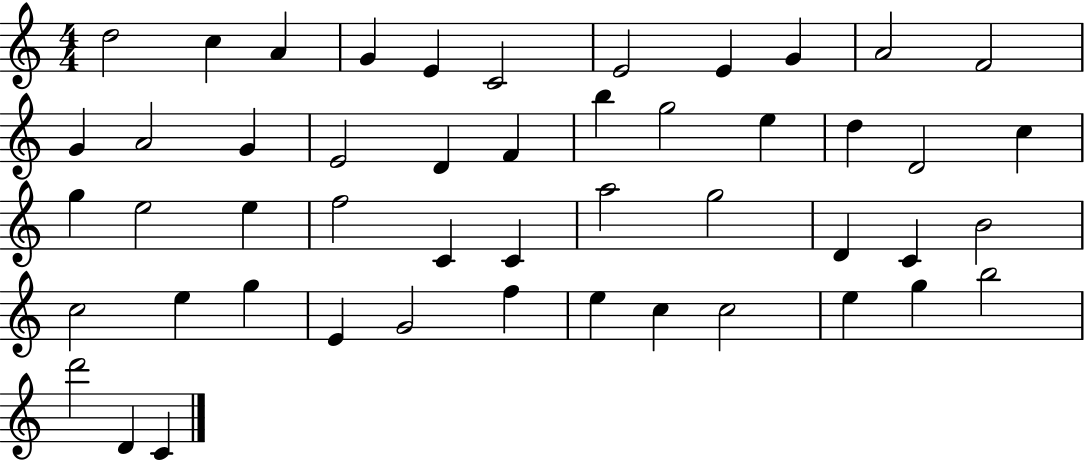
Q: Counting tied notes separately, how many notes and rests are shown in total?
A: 49